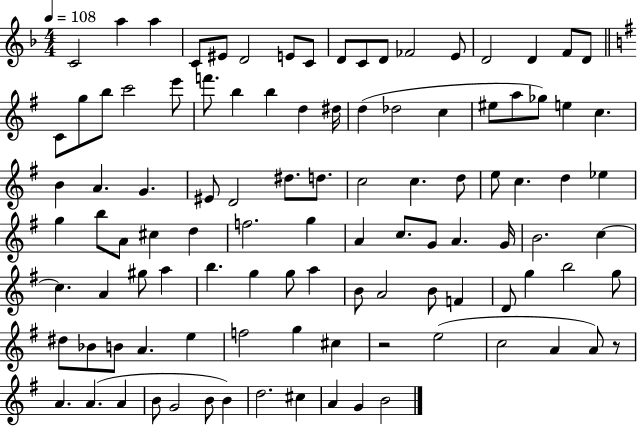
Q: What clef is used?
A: treble